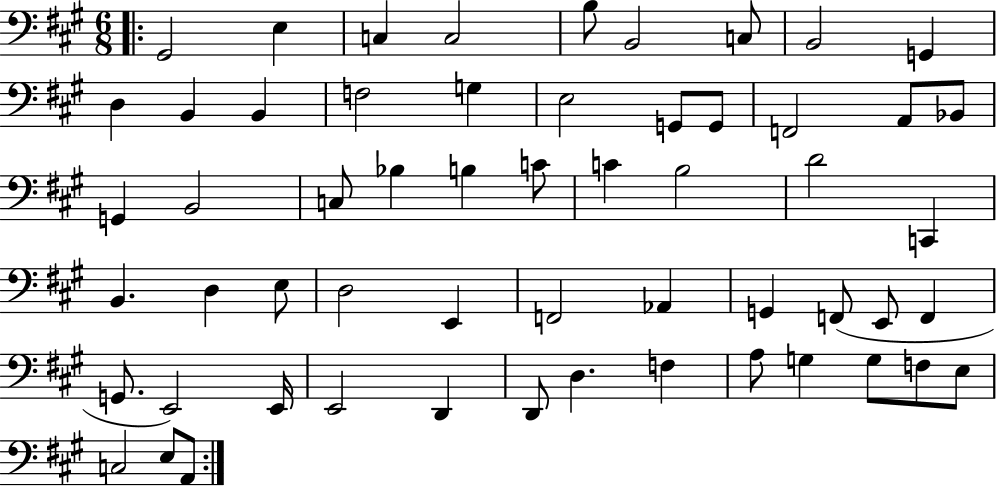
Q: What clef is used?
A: bass